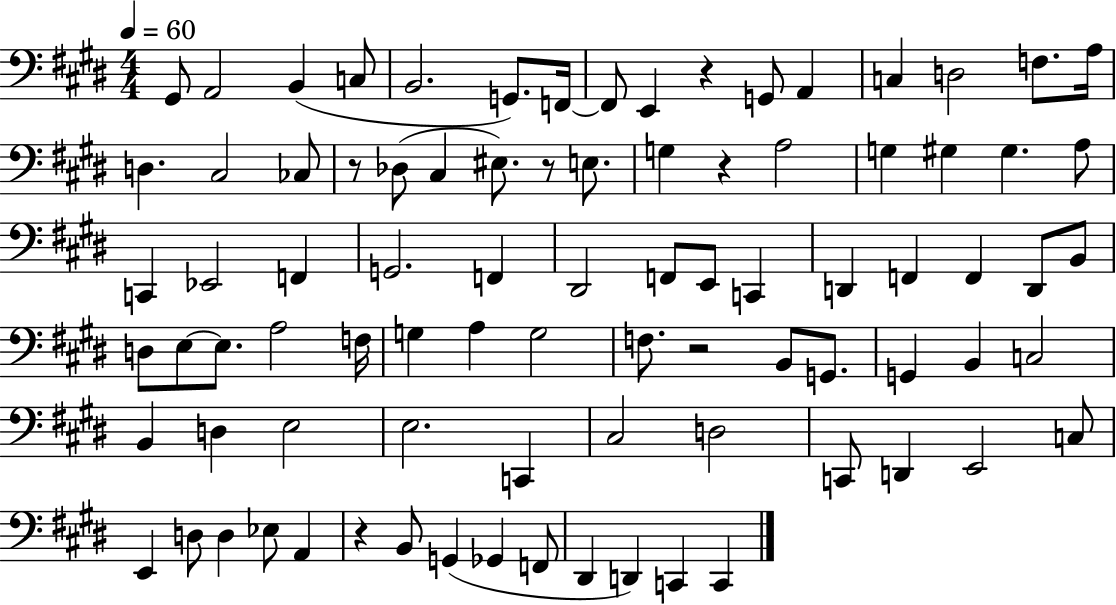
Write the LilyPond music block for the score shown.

{
  \clef bass
  \numericTimeSignature
  \time 4/4
  \key e \major
  \tempo 4 = 60
  gis,8 a,2 b,4( c8 | b,2. g,8.) f,16~ | f,8 e,4 r4 g,8 a,4 | c4 d2 f8. a16 | \break d4. cis2 ces8 | r8 des8( cis4 eis8.) r8 e8. | g4 r4 a2 | g4 gis4 gis4. a8 | \break c,4 ees,2 f,4 | g,2. f,4 | dis,2 f,8 e,8 c,4 | d,4 f,4 f,4 d,8 b,8 | \break d8 e8~ e8. a2 f16 | g4 a4 g2 | f8. r2 b,8 g,8. | g,4 b,4 c2 | \break b,4 d4 e2 | e2. c,4 | cis2 d2 | c,8 d,4 e,2 c8 | \break e,4 d8 d4 ees8 a,4 | r4 b,8 g,4( ges,4 f,8 | dis,4 d,4) c,4 c,4 | \bar "|."
}